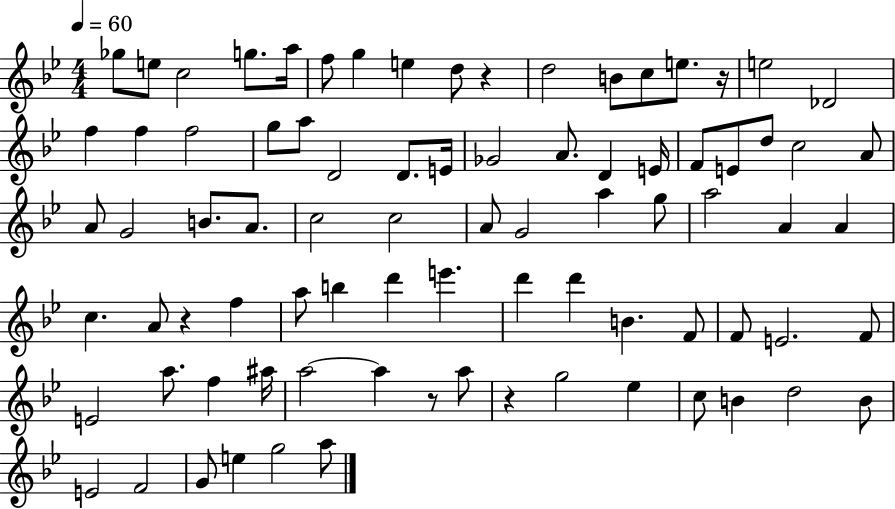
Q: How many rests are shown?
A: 5